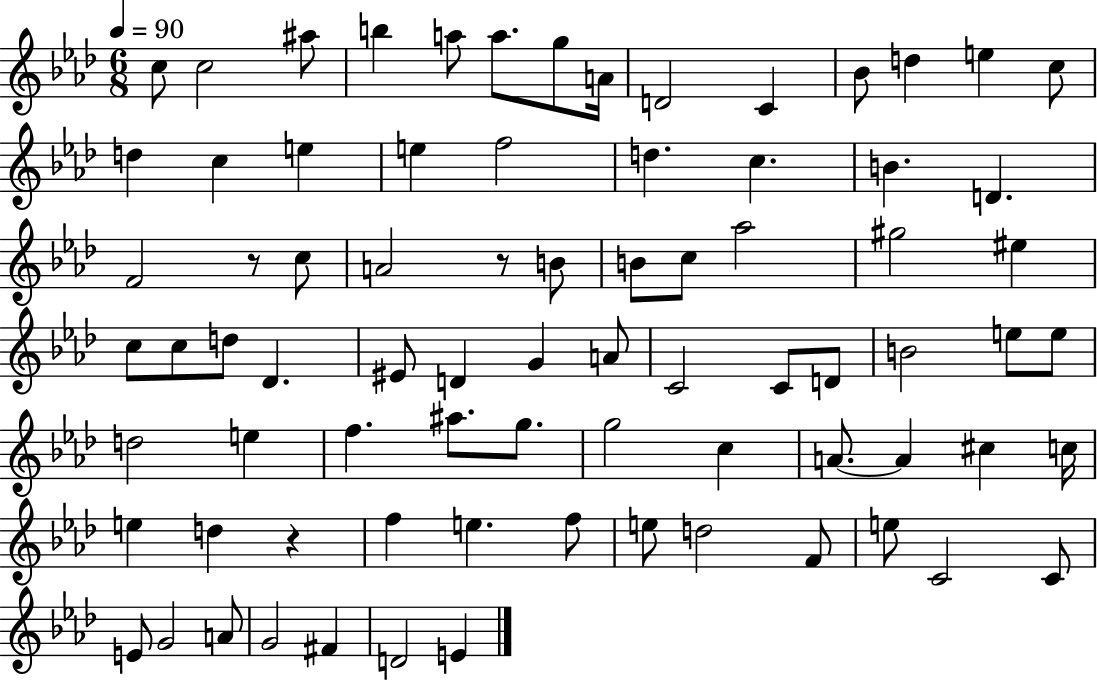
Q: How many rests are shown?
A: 3